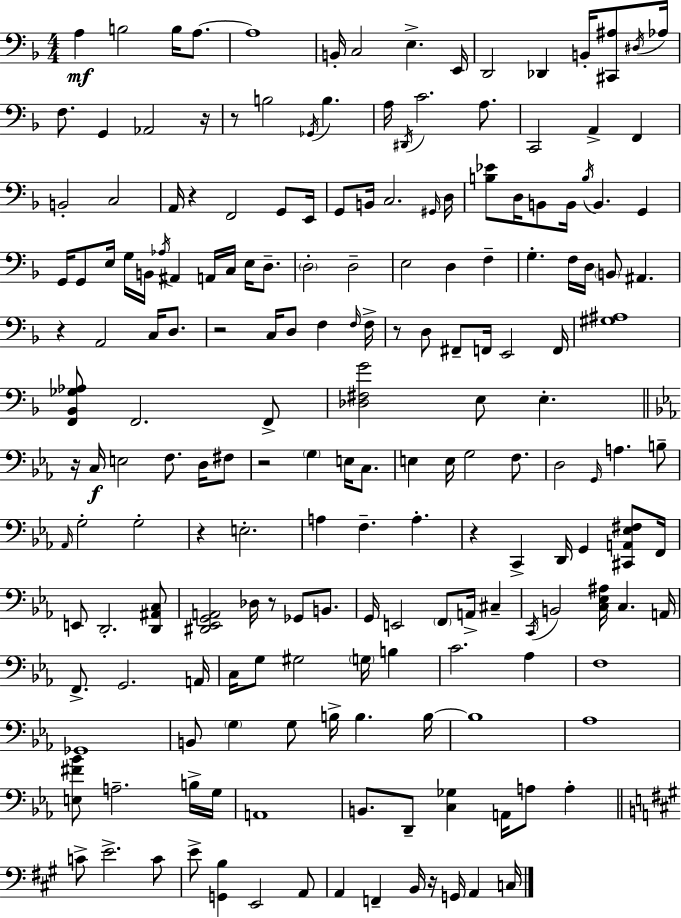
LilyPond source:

{
  \clef bass
  \numericTimeSignature
  \time 4/4
  \key f \major
  a4\mf b2 b16 a8.~ | a1 | b,16-. c2 e4.-> e,16 | d,2 des,4 b,16-. <cis, ais>8 \acciaccatura { dis16 } aes16 | \break f8. g,4 aes,2 r16 | r8 b2 \acciaccatura { ges,16 } b4. | a16 \acciaccatura { dis,16 } c'2. a8. | c,2 a,4-> f,4 | \break b,2-. c2 | a,16 r4 f,2 g,8 e,16 | g,8 b,16 c2. \grace { gis,16 } d16 | <b ees'>8 d16 b,8 b,16 \acciaccatura { b16 } b,4. g,4 | \break g,16 g,8 e16 g16 b,16 \acciaccatura { aes16 } ais,4 a,16 c16 e16 d8.-- | \parenthesize d2-. d2-- | e2 d4 f4-- | g4.-. f16 d16 \parenthesize b,8 ais,4. | \break r4 a,2 c16 d8. | r2 c16 d8 f4 \grace { f16 } f16-> | r8 d8 fis,8-- f,16 e,2 f,16 | <gis ais>1 | \break <f, bes, ges aes>8 f,2. f,8-> | <des fis g'>2 e8 e4.-. | \bar "||" \break \key ees \major r16 c16\f e2 f8. d16 fis8 | r2 \parenthesize g4 e16 c8. | e4 e16 g2 f8. | d2 \grace { g,16 } a4. b8-- | \break \grace { aes,16 } g2-. g2-. | r4 e2.-. | a4 f4.-- a4.-. | r4 c,4-> d,16 g,4 <cis, a, ees fis>8 f,16 | \break e,8 d,2.-. <d, ais, c>8 | <dis, ees, g, a,>2 des16 r8 ges,8 b,8. | g,16 e,2 \parenthesize f,8 a,16-> cis4-- | \acciaccatura { c,16 } b,2 <c ees ais>16 c4. a,16 | \break f,8.-> g,2. a,16 | c16 g8 gis2 \parenthesize g16 b4 | c'2. aes4 | f1 | \break ges,1 | b,8 \parenthesize g4 g8 b16-> b4. b16~ | b1 | aes1 | \break <e fis' bes'>8 a2.-- b16-> g16 | a,1 | b,8. d,8-- <c ges>4 a,16 a8 a4-. | \bar "||" \break \key a \major c'8-> e'2.-> c'8 | e'8-> <g, b>4 e,2 a,8 | a,4 f,4-- b,16 r16 g,16 a,4 c16 | \bar "|."
}